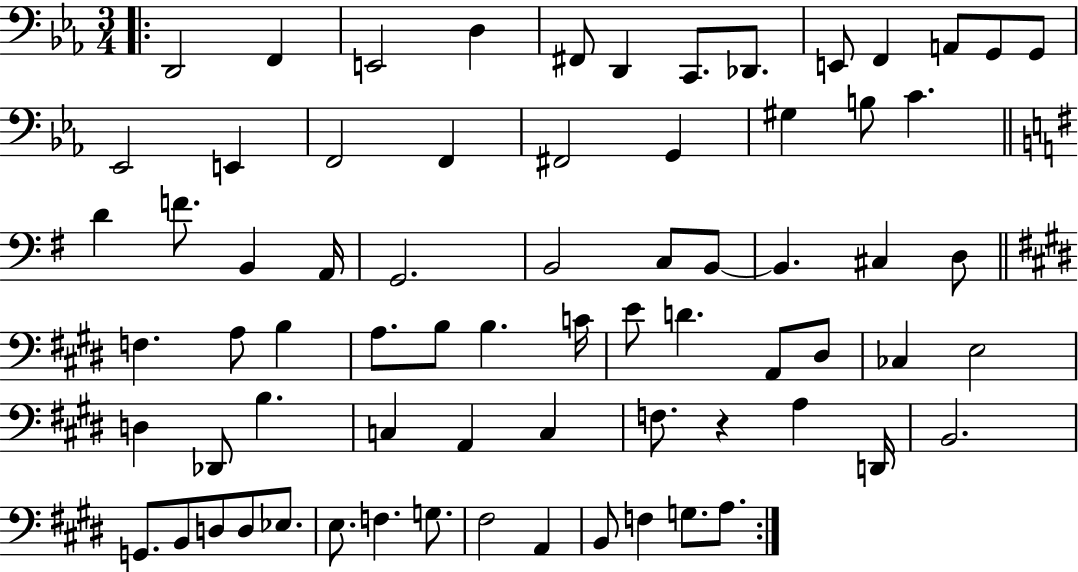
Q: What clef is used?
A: bass